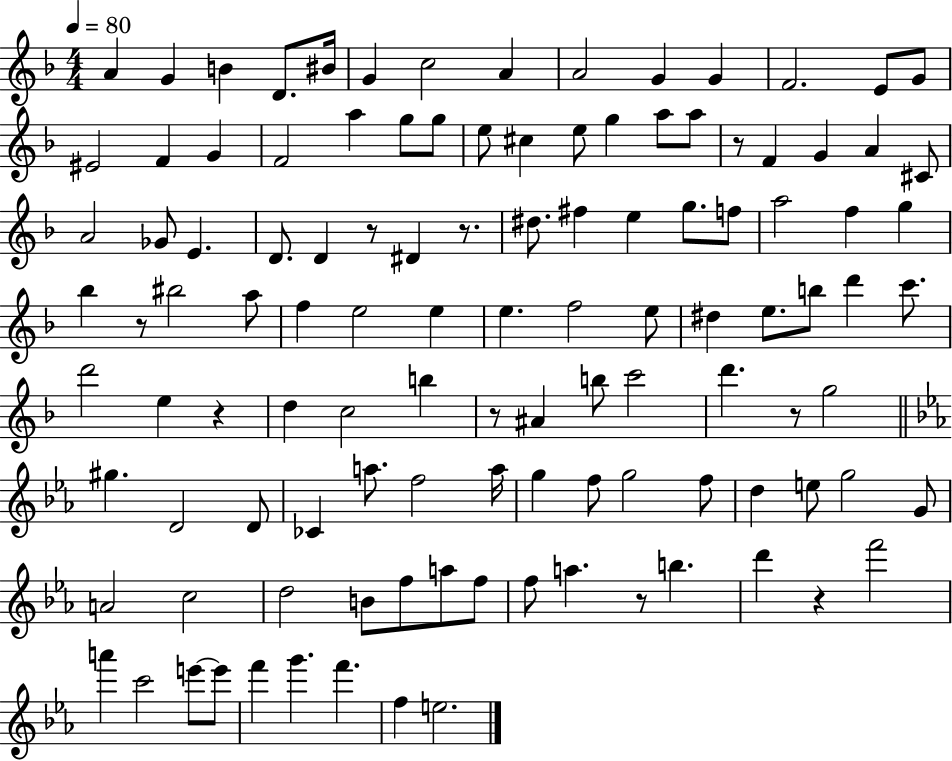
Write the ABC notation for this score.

X:1
T:
M:4/4
L:1/8
Q:1/4=80
K:F
A2 G2 =B2 D3/2 ^B/2 | G2 c4 A2 | A4 G2 G2 | F6 E G |
^E4 F2 G2 | F4 a2 g g | e ^c2 e g2 a a | z F2 G2 A2 ^C |
A4 _G E3 | D3/2 D2 z ^D2 z3/2 | ^d3/2 ^f2 e2 g3/2 =f | a4 f2 g2 |
b2 z ^b4 a | f2 e4 e2 | e3 f4 e | ^d2 e3/2 =b =d'2 c'3/2 |
d'4 e2 z2 | d2 c4 =b2 | z ^A2 =b c'4 | d'3 z g4 ||
K:Cm
^g3 D4 D | _C2 =a3/2 f4 =a/2 | g2 f g4 f | d2 =e g4 G |
=A4 c4 | d4 =B f =a f | f =a3 z =b3 | d'2 z2 f'4 |
=a'2 c'4 =e'- =e' | f'2 g'3 f'3 | f2 =e6 |]